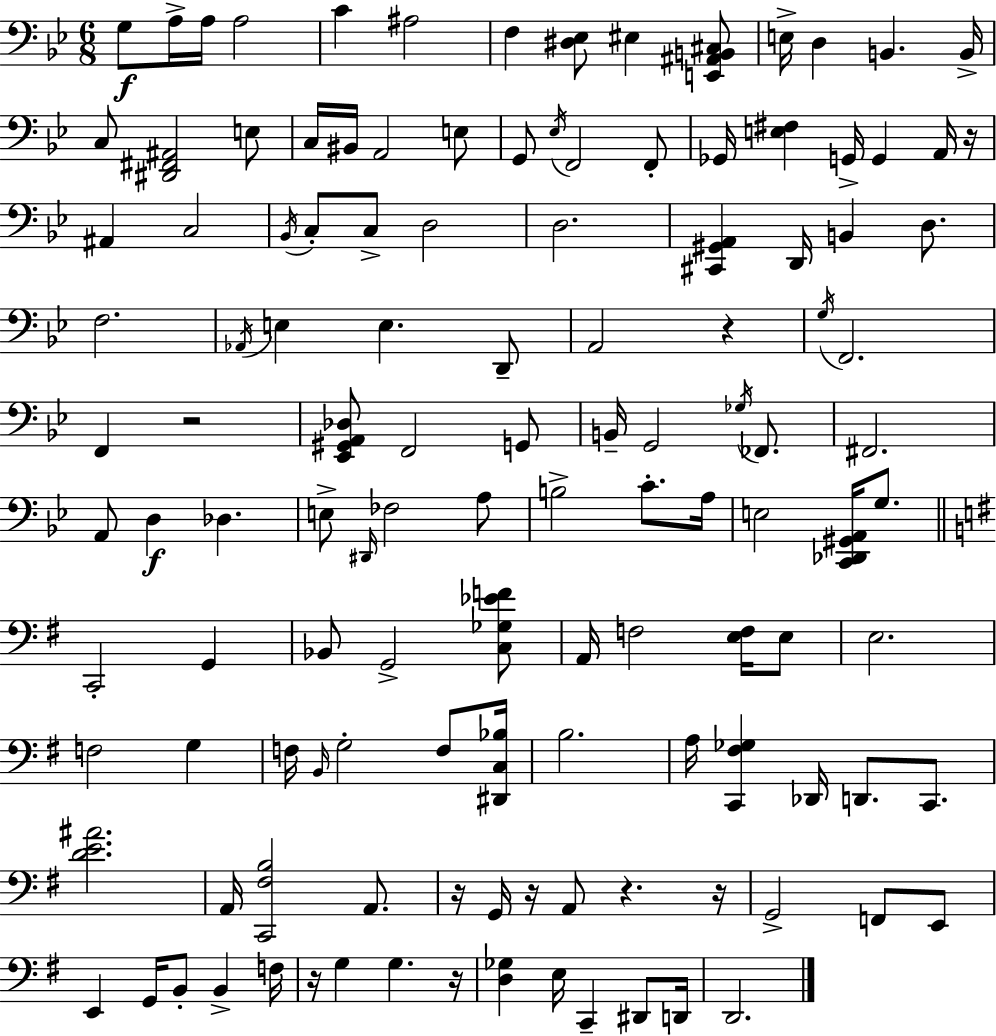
G3/e A3/s A3/s A3/h C4/q A#3/h F3/q [D#3,Eb3]/e E#3/q [E2,A#2,B2,C#3]/e E3/s D3/q B2/q. B2/s C3/e [D#2,F#2,A#2]/h E3/e C3/s B#2/s A2/h E3/e G2/e {Eb3/s} F2/h F2/e Gb2/s [E3,F#3]/q G2/s G2/q A2/s R/s A#2/q C3/h {Bb2/s} C3/e C3/e D3/h D3/h. [C#2,G#2,A2]/q D2/s B2/q D3/e. F3/h. {Ab2/s} E3/q E3/q. D2/e A2/h R/q {G3/s} F2/h. F2/q R/h [Eb2,G#2,A2,Db3]/e F2/h G2/e B2/s G2/h {Gb3/s} Fb2/e. F#2/h. A2/e D3/q Db3/q. E3/e {D#2/s} Fb3/h A3/e B3/h C4/e. A3/s E3/h [C2,Db2,G#2,A2]/s G3/e. C2/h G2/q Bb2/e G2/h [C3,Gb3,Eb4,F4]/e A2/s F3/h [E3,F3]/s E3/e E3/h. F3/h G3/q F3/s {B2/s} G3/h F3/e [D#2,C3,Bb3]/s B3/h. A3/s [C2,F#3,Gb3]/q Db2/s D2/e. C2/e. [D4,E4,A#4]/h. A2/s [C2,F#3,B3]/h A2/e. R/s G2/s R/s A2/e R/q. R/s G2/h F2/e E2/e E2/q G2/s B2/e B2/q F3/s R/s G3/q G3/q. R/s [D3,Gb3]/q E3/s C2/q D#2/e D2/s D2/h.